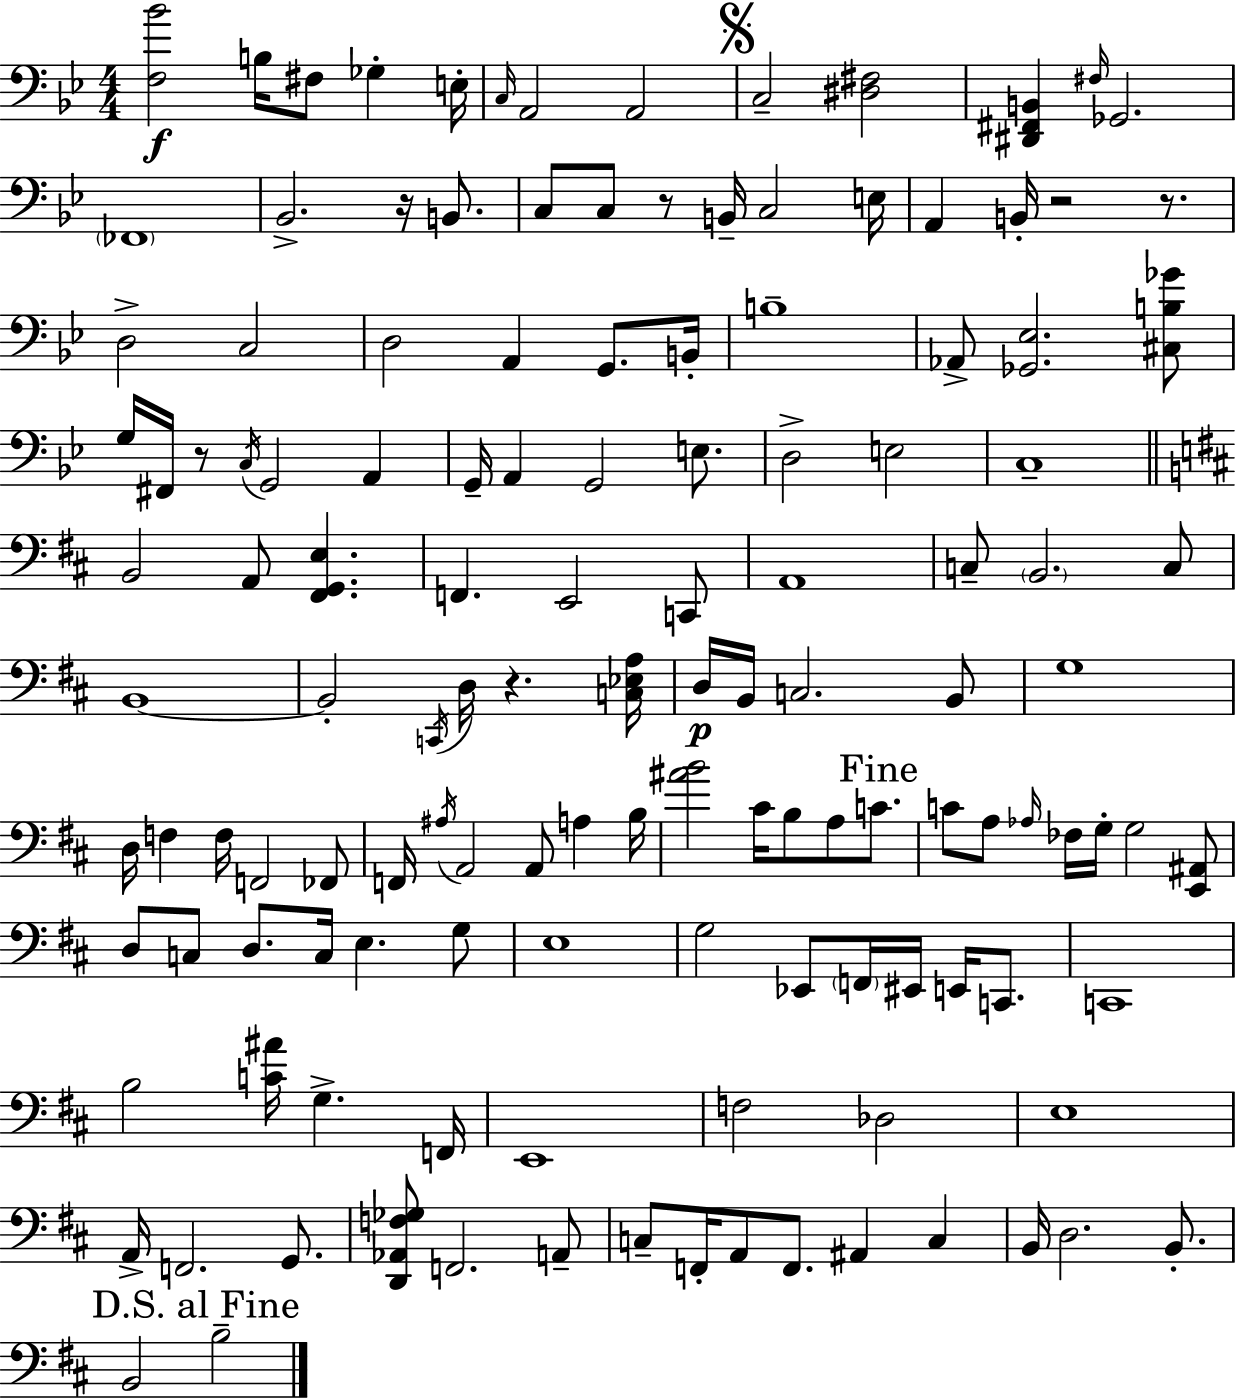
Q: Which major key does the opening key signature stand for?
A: Bb major